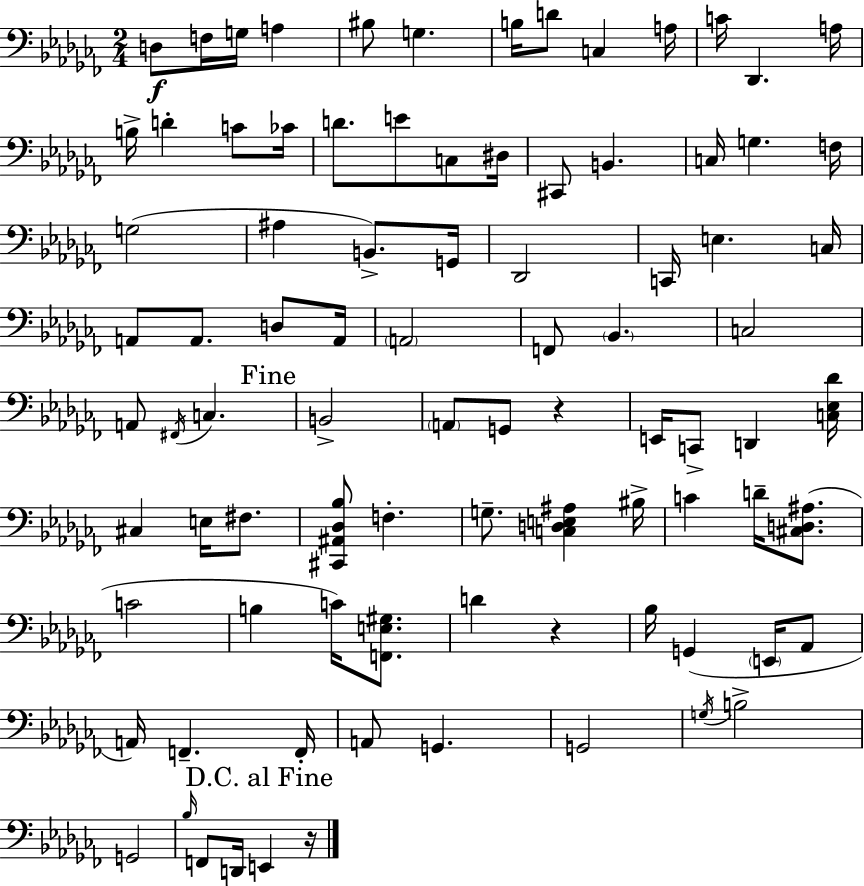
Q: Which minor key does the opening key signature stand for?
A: Ab minor